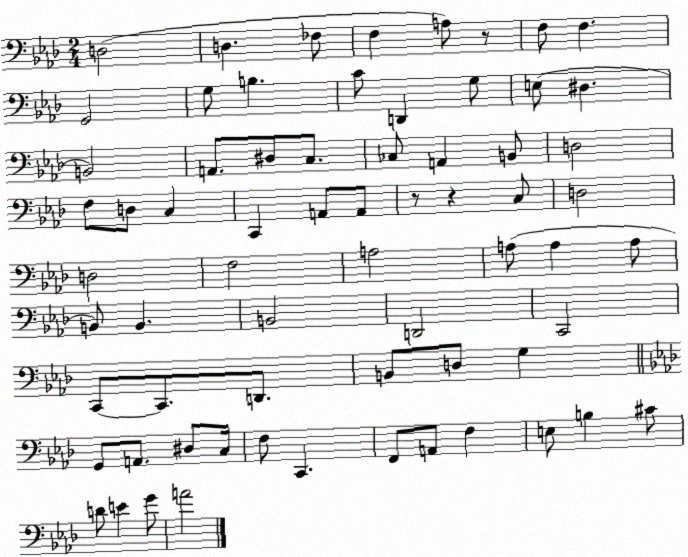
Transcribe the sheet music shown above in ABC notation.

X:1
T:
M:2/4
L:1/8
K:Ab clef=bass
(=D,4 | =D,3 _F, | F,2 =A,) z | F, F,3 |
G,,4 | G, =B,3 | C =D,,2 G, | (=E, ^D,3 |
=B,,4) | =A,,3/2 ^D, C,3/2 | _C, =A,,2 =B,, | =D,4 |
F, =D, C,2 | C,,2 =A,, =A,, | z z2 C, | =D,4 |
=D,4 | F,4 | =A,4 | (=A, =A,2 =A, |
=B,,) =B,,3 | =B,,4 | =D,,4 | C,,4 |
C,,- C,,3/2 =D,,3/2 | =B,, =D, G,2 ||
K:Ab clef=bass
G,, =A,,3/2 ^D, C,/2 | F, C,,3 | F,, =A,, F,2 | =E, =B,2 ^C |
=D =E2 G | =A4 |]